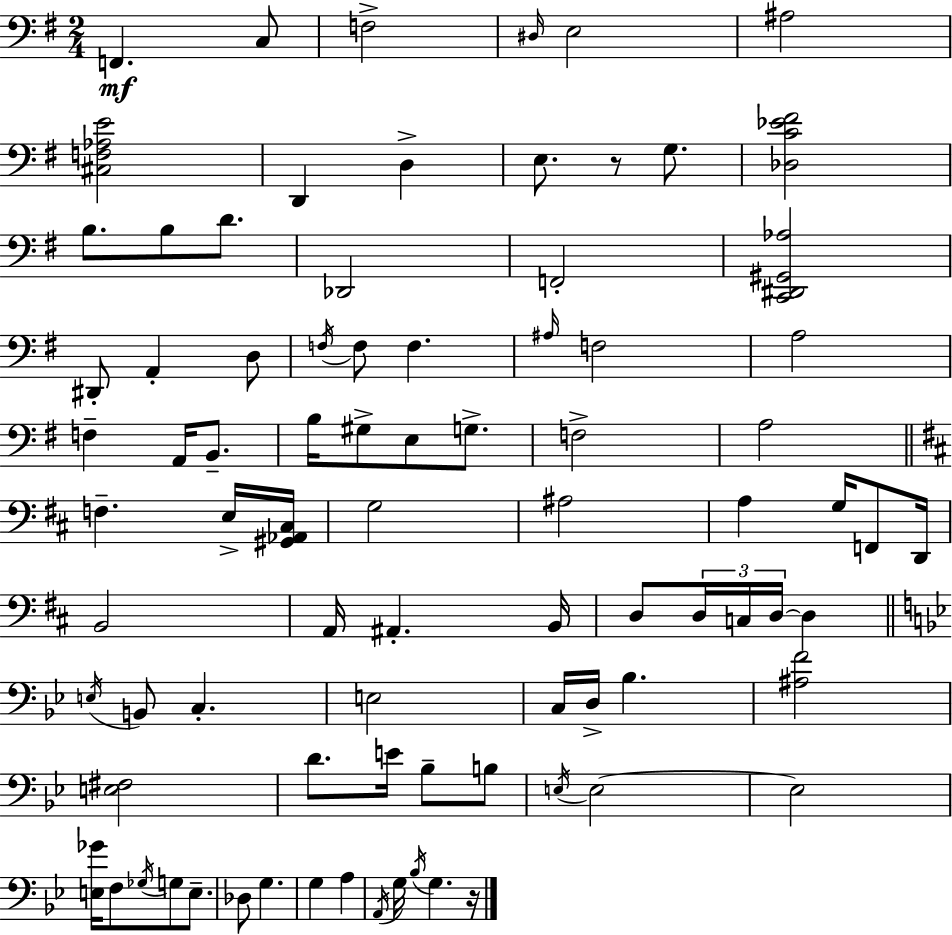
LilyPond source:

{
  \clef bass
  \numericTimeSignature
  \time 2/4
  \key e \minor
  f,4.\mf c8 | f2-> | \grace { dis16 } e2 | ais2 | \break <cis f aes e'>2 | d,4 d4-> | e8. r8 g8. | <des c' ees' fis'>2 | \break b8. b8 d'8. | des,2 | f,2-. | <c, dis, gis, aes>2 | \break dis,8-. a,4-. d8 | \acciaccatura { f16 } f8 f4. | \grace { ais16 } f2 | a2 | \break f4-- a,16 b,8.-- | b16 gis8-> e8 g8.-> | f2-> | a2 | \break \bar "||" \break \key d \major f4.-- e16-> <gis, aes, cis>16 | g2 | ais2 | a4 g16 f,8 d,16 | \break b,2 | a,16 ais,4.-. b,16 | d8 \tuplet 3/2 { d16 c16 d16~ } d4 | \bar "||" \break \key g \minor \acciaccatura { e16 } b,8 c4.-. | e2 | c16 d16-> bes4. | <ais f'>2 | \break <e fis>2 | d'8. e'16 bes8-- b8 | \acciaccatura { e16 } e2~ | e2 | \break <e ges'>16 f8 \acciaccatura { ges16 } g8 e8.-- | des8 g4. | g4 a4 | \acciaccatura { a,16 } g16 \acciaccatura { bes16 } g4. r16 | \break \bar "|."
}